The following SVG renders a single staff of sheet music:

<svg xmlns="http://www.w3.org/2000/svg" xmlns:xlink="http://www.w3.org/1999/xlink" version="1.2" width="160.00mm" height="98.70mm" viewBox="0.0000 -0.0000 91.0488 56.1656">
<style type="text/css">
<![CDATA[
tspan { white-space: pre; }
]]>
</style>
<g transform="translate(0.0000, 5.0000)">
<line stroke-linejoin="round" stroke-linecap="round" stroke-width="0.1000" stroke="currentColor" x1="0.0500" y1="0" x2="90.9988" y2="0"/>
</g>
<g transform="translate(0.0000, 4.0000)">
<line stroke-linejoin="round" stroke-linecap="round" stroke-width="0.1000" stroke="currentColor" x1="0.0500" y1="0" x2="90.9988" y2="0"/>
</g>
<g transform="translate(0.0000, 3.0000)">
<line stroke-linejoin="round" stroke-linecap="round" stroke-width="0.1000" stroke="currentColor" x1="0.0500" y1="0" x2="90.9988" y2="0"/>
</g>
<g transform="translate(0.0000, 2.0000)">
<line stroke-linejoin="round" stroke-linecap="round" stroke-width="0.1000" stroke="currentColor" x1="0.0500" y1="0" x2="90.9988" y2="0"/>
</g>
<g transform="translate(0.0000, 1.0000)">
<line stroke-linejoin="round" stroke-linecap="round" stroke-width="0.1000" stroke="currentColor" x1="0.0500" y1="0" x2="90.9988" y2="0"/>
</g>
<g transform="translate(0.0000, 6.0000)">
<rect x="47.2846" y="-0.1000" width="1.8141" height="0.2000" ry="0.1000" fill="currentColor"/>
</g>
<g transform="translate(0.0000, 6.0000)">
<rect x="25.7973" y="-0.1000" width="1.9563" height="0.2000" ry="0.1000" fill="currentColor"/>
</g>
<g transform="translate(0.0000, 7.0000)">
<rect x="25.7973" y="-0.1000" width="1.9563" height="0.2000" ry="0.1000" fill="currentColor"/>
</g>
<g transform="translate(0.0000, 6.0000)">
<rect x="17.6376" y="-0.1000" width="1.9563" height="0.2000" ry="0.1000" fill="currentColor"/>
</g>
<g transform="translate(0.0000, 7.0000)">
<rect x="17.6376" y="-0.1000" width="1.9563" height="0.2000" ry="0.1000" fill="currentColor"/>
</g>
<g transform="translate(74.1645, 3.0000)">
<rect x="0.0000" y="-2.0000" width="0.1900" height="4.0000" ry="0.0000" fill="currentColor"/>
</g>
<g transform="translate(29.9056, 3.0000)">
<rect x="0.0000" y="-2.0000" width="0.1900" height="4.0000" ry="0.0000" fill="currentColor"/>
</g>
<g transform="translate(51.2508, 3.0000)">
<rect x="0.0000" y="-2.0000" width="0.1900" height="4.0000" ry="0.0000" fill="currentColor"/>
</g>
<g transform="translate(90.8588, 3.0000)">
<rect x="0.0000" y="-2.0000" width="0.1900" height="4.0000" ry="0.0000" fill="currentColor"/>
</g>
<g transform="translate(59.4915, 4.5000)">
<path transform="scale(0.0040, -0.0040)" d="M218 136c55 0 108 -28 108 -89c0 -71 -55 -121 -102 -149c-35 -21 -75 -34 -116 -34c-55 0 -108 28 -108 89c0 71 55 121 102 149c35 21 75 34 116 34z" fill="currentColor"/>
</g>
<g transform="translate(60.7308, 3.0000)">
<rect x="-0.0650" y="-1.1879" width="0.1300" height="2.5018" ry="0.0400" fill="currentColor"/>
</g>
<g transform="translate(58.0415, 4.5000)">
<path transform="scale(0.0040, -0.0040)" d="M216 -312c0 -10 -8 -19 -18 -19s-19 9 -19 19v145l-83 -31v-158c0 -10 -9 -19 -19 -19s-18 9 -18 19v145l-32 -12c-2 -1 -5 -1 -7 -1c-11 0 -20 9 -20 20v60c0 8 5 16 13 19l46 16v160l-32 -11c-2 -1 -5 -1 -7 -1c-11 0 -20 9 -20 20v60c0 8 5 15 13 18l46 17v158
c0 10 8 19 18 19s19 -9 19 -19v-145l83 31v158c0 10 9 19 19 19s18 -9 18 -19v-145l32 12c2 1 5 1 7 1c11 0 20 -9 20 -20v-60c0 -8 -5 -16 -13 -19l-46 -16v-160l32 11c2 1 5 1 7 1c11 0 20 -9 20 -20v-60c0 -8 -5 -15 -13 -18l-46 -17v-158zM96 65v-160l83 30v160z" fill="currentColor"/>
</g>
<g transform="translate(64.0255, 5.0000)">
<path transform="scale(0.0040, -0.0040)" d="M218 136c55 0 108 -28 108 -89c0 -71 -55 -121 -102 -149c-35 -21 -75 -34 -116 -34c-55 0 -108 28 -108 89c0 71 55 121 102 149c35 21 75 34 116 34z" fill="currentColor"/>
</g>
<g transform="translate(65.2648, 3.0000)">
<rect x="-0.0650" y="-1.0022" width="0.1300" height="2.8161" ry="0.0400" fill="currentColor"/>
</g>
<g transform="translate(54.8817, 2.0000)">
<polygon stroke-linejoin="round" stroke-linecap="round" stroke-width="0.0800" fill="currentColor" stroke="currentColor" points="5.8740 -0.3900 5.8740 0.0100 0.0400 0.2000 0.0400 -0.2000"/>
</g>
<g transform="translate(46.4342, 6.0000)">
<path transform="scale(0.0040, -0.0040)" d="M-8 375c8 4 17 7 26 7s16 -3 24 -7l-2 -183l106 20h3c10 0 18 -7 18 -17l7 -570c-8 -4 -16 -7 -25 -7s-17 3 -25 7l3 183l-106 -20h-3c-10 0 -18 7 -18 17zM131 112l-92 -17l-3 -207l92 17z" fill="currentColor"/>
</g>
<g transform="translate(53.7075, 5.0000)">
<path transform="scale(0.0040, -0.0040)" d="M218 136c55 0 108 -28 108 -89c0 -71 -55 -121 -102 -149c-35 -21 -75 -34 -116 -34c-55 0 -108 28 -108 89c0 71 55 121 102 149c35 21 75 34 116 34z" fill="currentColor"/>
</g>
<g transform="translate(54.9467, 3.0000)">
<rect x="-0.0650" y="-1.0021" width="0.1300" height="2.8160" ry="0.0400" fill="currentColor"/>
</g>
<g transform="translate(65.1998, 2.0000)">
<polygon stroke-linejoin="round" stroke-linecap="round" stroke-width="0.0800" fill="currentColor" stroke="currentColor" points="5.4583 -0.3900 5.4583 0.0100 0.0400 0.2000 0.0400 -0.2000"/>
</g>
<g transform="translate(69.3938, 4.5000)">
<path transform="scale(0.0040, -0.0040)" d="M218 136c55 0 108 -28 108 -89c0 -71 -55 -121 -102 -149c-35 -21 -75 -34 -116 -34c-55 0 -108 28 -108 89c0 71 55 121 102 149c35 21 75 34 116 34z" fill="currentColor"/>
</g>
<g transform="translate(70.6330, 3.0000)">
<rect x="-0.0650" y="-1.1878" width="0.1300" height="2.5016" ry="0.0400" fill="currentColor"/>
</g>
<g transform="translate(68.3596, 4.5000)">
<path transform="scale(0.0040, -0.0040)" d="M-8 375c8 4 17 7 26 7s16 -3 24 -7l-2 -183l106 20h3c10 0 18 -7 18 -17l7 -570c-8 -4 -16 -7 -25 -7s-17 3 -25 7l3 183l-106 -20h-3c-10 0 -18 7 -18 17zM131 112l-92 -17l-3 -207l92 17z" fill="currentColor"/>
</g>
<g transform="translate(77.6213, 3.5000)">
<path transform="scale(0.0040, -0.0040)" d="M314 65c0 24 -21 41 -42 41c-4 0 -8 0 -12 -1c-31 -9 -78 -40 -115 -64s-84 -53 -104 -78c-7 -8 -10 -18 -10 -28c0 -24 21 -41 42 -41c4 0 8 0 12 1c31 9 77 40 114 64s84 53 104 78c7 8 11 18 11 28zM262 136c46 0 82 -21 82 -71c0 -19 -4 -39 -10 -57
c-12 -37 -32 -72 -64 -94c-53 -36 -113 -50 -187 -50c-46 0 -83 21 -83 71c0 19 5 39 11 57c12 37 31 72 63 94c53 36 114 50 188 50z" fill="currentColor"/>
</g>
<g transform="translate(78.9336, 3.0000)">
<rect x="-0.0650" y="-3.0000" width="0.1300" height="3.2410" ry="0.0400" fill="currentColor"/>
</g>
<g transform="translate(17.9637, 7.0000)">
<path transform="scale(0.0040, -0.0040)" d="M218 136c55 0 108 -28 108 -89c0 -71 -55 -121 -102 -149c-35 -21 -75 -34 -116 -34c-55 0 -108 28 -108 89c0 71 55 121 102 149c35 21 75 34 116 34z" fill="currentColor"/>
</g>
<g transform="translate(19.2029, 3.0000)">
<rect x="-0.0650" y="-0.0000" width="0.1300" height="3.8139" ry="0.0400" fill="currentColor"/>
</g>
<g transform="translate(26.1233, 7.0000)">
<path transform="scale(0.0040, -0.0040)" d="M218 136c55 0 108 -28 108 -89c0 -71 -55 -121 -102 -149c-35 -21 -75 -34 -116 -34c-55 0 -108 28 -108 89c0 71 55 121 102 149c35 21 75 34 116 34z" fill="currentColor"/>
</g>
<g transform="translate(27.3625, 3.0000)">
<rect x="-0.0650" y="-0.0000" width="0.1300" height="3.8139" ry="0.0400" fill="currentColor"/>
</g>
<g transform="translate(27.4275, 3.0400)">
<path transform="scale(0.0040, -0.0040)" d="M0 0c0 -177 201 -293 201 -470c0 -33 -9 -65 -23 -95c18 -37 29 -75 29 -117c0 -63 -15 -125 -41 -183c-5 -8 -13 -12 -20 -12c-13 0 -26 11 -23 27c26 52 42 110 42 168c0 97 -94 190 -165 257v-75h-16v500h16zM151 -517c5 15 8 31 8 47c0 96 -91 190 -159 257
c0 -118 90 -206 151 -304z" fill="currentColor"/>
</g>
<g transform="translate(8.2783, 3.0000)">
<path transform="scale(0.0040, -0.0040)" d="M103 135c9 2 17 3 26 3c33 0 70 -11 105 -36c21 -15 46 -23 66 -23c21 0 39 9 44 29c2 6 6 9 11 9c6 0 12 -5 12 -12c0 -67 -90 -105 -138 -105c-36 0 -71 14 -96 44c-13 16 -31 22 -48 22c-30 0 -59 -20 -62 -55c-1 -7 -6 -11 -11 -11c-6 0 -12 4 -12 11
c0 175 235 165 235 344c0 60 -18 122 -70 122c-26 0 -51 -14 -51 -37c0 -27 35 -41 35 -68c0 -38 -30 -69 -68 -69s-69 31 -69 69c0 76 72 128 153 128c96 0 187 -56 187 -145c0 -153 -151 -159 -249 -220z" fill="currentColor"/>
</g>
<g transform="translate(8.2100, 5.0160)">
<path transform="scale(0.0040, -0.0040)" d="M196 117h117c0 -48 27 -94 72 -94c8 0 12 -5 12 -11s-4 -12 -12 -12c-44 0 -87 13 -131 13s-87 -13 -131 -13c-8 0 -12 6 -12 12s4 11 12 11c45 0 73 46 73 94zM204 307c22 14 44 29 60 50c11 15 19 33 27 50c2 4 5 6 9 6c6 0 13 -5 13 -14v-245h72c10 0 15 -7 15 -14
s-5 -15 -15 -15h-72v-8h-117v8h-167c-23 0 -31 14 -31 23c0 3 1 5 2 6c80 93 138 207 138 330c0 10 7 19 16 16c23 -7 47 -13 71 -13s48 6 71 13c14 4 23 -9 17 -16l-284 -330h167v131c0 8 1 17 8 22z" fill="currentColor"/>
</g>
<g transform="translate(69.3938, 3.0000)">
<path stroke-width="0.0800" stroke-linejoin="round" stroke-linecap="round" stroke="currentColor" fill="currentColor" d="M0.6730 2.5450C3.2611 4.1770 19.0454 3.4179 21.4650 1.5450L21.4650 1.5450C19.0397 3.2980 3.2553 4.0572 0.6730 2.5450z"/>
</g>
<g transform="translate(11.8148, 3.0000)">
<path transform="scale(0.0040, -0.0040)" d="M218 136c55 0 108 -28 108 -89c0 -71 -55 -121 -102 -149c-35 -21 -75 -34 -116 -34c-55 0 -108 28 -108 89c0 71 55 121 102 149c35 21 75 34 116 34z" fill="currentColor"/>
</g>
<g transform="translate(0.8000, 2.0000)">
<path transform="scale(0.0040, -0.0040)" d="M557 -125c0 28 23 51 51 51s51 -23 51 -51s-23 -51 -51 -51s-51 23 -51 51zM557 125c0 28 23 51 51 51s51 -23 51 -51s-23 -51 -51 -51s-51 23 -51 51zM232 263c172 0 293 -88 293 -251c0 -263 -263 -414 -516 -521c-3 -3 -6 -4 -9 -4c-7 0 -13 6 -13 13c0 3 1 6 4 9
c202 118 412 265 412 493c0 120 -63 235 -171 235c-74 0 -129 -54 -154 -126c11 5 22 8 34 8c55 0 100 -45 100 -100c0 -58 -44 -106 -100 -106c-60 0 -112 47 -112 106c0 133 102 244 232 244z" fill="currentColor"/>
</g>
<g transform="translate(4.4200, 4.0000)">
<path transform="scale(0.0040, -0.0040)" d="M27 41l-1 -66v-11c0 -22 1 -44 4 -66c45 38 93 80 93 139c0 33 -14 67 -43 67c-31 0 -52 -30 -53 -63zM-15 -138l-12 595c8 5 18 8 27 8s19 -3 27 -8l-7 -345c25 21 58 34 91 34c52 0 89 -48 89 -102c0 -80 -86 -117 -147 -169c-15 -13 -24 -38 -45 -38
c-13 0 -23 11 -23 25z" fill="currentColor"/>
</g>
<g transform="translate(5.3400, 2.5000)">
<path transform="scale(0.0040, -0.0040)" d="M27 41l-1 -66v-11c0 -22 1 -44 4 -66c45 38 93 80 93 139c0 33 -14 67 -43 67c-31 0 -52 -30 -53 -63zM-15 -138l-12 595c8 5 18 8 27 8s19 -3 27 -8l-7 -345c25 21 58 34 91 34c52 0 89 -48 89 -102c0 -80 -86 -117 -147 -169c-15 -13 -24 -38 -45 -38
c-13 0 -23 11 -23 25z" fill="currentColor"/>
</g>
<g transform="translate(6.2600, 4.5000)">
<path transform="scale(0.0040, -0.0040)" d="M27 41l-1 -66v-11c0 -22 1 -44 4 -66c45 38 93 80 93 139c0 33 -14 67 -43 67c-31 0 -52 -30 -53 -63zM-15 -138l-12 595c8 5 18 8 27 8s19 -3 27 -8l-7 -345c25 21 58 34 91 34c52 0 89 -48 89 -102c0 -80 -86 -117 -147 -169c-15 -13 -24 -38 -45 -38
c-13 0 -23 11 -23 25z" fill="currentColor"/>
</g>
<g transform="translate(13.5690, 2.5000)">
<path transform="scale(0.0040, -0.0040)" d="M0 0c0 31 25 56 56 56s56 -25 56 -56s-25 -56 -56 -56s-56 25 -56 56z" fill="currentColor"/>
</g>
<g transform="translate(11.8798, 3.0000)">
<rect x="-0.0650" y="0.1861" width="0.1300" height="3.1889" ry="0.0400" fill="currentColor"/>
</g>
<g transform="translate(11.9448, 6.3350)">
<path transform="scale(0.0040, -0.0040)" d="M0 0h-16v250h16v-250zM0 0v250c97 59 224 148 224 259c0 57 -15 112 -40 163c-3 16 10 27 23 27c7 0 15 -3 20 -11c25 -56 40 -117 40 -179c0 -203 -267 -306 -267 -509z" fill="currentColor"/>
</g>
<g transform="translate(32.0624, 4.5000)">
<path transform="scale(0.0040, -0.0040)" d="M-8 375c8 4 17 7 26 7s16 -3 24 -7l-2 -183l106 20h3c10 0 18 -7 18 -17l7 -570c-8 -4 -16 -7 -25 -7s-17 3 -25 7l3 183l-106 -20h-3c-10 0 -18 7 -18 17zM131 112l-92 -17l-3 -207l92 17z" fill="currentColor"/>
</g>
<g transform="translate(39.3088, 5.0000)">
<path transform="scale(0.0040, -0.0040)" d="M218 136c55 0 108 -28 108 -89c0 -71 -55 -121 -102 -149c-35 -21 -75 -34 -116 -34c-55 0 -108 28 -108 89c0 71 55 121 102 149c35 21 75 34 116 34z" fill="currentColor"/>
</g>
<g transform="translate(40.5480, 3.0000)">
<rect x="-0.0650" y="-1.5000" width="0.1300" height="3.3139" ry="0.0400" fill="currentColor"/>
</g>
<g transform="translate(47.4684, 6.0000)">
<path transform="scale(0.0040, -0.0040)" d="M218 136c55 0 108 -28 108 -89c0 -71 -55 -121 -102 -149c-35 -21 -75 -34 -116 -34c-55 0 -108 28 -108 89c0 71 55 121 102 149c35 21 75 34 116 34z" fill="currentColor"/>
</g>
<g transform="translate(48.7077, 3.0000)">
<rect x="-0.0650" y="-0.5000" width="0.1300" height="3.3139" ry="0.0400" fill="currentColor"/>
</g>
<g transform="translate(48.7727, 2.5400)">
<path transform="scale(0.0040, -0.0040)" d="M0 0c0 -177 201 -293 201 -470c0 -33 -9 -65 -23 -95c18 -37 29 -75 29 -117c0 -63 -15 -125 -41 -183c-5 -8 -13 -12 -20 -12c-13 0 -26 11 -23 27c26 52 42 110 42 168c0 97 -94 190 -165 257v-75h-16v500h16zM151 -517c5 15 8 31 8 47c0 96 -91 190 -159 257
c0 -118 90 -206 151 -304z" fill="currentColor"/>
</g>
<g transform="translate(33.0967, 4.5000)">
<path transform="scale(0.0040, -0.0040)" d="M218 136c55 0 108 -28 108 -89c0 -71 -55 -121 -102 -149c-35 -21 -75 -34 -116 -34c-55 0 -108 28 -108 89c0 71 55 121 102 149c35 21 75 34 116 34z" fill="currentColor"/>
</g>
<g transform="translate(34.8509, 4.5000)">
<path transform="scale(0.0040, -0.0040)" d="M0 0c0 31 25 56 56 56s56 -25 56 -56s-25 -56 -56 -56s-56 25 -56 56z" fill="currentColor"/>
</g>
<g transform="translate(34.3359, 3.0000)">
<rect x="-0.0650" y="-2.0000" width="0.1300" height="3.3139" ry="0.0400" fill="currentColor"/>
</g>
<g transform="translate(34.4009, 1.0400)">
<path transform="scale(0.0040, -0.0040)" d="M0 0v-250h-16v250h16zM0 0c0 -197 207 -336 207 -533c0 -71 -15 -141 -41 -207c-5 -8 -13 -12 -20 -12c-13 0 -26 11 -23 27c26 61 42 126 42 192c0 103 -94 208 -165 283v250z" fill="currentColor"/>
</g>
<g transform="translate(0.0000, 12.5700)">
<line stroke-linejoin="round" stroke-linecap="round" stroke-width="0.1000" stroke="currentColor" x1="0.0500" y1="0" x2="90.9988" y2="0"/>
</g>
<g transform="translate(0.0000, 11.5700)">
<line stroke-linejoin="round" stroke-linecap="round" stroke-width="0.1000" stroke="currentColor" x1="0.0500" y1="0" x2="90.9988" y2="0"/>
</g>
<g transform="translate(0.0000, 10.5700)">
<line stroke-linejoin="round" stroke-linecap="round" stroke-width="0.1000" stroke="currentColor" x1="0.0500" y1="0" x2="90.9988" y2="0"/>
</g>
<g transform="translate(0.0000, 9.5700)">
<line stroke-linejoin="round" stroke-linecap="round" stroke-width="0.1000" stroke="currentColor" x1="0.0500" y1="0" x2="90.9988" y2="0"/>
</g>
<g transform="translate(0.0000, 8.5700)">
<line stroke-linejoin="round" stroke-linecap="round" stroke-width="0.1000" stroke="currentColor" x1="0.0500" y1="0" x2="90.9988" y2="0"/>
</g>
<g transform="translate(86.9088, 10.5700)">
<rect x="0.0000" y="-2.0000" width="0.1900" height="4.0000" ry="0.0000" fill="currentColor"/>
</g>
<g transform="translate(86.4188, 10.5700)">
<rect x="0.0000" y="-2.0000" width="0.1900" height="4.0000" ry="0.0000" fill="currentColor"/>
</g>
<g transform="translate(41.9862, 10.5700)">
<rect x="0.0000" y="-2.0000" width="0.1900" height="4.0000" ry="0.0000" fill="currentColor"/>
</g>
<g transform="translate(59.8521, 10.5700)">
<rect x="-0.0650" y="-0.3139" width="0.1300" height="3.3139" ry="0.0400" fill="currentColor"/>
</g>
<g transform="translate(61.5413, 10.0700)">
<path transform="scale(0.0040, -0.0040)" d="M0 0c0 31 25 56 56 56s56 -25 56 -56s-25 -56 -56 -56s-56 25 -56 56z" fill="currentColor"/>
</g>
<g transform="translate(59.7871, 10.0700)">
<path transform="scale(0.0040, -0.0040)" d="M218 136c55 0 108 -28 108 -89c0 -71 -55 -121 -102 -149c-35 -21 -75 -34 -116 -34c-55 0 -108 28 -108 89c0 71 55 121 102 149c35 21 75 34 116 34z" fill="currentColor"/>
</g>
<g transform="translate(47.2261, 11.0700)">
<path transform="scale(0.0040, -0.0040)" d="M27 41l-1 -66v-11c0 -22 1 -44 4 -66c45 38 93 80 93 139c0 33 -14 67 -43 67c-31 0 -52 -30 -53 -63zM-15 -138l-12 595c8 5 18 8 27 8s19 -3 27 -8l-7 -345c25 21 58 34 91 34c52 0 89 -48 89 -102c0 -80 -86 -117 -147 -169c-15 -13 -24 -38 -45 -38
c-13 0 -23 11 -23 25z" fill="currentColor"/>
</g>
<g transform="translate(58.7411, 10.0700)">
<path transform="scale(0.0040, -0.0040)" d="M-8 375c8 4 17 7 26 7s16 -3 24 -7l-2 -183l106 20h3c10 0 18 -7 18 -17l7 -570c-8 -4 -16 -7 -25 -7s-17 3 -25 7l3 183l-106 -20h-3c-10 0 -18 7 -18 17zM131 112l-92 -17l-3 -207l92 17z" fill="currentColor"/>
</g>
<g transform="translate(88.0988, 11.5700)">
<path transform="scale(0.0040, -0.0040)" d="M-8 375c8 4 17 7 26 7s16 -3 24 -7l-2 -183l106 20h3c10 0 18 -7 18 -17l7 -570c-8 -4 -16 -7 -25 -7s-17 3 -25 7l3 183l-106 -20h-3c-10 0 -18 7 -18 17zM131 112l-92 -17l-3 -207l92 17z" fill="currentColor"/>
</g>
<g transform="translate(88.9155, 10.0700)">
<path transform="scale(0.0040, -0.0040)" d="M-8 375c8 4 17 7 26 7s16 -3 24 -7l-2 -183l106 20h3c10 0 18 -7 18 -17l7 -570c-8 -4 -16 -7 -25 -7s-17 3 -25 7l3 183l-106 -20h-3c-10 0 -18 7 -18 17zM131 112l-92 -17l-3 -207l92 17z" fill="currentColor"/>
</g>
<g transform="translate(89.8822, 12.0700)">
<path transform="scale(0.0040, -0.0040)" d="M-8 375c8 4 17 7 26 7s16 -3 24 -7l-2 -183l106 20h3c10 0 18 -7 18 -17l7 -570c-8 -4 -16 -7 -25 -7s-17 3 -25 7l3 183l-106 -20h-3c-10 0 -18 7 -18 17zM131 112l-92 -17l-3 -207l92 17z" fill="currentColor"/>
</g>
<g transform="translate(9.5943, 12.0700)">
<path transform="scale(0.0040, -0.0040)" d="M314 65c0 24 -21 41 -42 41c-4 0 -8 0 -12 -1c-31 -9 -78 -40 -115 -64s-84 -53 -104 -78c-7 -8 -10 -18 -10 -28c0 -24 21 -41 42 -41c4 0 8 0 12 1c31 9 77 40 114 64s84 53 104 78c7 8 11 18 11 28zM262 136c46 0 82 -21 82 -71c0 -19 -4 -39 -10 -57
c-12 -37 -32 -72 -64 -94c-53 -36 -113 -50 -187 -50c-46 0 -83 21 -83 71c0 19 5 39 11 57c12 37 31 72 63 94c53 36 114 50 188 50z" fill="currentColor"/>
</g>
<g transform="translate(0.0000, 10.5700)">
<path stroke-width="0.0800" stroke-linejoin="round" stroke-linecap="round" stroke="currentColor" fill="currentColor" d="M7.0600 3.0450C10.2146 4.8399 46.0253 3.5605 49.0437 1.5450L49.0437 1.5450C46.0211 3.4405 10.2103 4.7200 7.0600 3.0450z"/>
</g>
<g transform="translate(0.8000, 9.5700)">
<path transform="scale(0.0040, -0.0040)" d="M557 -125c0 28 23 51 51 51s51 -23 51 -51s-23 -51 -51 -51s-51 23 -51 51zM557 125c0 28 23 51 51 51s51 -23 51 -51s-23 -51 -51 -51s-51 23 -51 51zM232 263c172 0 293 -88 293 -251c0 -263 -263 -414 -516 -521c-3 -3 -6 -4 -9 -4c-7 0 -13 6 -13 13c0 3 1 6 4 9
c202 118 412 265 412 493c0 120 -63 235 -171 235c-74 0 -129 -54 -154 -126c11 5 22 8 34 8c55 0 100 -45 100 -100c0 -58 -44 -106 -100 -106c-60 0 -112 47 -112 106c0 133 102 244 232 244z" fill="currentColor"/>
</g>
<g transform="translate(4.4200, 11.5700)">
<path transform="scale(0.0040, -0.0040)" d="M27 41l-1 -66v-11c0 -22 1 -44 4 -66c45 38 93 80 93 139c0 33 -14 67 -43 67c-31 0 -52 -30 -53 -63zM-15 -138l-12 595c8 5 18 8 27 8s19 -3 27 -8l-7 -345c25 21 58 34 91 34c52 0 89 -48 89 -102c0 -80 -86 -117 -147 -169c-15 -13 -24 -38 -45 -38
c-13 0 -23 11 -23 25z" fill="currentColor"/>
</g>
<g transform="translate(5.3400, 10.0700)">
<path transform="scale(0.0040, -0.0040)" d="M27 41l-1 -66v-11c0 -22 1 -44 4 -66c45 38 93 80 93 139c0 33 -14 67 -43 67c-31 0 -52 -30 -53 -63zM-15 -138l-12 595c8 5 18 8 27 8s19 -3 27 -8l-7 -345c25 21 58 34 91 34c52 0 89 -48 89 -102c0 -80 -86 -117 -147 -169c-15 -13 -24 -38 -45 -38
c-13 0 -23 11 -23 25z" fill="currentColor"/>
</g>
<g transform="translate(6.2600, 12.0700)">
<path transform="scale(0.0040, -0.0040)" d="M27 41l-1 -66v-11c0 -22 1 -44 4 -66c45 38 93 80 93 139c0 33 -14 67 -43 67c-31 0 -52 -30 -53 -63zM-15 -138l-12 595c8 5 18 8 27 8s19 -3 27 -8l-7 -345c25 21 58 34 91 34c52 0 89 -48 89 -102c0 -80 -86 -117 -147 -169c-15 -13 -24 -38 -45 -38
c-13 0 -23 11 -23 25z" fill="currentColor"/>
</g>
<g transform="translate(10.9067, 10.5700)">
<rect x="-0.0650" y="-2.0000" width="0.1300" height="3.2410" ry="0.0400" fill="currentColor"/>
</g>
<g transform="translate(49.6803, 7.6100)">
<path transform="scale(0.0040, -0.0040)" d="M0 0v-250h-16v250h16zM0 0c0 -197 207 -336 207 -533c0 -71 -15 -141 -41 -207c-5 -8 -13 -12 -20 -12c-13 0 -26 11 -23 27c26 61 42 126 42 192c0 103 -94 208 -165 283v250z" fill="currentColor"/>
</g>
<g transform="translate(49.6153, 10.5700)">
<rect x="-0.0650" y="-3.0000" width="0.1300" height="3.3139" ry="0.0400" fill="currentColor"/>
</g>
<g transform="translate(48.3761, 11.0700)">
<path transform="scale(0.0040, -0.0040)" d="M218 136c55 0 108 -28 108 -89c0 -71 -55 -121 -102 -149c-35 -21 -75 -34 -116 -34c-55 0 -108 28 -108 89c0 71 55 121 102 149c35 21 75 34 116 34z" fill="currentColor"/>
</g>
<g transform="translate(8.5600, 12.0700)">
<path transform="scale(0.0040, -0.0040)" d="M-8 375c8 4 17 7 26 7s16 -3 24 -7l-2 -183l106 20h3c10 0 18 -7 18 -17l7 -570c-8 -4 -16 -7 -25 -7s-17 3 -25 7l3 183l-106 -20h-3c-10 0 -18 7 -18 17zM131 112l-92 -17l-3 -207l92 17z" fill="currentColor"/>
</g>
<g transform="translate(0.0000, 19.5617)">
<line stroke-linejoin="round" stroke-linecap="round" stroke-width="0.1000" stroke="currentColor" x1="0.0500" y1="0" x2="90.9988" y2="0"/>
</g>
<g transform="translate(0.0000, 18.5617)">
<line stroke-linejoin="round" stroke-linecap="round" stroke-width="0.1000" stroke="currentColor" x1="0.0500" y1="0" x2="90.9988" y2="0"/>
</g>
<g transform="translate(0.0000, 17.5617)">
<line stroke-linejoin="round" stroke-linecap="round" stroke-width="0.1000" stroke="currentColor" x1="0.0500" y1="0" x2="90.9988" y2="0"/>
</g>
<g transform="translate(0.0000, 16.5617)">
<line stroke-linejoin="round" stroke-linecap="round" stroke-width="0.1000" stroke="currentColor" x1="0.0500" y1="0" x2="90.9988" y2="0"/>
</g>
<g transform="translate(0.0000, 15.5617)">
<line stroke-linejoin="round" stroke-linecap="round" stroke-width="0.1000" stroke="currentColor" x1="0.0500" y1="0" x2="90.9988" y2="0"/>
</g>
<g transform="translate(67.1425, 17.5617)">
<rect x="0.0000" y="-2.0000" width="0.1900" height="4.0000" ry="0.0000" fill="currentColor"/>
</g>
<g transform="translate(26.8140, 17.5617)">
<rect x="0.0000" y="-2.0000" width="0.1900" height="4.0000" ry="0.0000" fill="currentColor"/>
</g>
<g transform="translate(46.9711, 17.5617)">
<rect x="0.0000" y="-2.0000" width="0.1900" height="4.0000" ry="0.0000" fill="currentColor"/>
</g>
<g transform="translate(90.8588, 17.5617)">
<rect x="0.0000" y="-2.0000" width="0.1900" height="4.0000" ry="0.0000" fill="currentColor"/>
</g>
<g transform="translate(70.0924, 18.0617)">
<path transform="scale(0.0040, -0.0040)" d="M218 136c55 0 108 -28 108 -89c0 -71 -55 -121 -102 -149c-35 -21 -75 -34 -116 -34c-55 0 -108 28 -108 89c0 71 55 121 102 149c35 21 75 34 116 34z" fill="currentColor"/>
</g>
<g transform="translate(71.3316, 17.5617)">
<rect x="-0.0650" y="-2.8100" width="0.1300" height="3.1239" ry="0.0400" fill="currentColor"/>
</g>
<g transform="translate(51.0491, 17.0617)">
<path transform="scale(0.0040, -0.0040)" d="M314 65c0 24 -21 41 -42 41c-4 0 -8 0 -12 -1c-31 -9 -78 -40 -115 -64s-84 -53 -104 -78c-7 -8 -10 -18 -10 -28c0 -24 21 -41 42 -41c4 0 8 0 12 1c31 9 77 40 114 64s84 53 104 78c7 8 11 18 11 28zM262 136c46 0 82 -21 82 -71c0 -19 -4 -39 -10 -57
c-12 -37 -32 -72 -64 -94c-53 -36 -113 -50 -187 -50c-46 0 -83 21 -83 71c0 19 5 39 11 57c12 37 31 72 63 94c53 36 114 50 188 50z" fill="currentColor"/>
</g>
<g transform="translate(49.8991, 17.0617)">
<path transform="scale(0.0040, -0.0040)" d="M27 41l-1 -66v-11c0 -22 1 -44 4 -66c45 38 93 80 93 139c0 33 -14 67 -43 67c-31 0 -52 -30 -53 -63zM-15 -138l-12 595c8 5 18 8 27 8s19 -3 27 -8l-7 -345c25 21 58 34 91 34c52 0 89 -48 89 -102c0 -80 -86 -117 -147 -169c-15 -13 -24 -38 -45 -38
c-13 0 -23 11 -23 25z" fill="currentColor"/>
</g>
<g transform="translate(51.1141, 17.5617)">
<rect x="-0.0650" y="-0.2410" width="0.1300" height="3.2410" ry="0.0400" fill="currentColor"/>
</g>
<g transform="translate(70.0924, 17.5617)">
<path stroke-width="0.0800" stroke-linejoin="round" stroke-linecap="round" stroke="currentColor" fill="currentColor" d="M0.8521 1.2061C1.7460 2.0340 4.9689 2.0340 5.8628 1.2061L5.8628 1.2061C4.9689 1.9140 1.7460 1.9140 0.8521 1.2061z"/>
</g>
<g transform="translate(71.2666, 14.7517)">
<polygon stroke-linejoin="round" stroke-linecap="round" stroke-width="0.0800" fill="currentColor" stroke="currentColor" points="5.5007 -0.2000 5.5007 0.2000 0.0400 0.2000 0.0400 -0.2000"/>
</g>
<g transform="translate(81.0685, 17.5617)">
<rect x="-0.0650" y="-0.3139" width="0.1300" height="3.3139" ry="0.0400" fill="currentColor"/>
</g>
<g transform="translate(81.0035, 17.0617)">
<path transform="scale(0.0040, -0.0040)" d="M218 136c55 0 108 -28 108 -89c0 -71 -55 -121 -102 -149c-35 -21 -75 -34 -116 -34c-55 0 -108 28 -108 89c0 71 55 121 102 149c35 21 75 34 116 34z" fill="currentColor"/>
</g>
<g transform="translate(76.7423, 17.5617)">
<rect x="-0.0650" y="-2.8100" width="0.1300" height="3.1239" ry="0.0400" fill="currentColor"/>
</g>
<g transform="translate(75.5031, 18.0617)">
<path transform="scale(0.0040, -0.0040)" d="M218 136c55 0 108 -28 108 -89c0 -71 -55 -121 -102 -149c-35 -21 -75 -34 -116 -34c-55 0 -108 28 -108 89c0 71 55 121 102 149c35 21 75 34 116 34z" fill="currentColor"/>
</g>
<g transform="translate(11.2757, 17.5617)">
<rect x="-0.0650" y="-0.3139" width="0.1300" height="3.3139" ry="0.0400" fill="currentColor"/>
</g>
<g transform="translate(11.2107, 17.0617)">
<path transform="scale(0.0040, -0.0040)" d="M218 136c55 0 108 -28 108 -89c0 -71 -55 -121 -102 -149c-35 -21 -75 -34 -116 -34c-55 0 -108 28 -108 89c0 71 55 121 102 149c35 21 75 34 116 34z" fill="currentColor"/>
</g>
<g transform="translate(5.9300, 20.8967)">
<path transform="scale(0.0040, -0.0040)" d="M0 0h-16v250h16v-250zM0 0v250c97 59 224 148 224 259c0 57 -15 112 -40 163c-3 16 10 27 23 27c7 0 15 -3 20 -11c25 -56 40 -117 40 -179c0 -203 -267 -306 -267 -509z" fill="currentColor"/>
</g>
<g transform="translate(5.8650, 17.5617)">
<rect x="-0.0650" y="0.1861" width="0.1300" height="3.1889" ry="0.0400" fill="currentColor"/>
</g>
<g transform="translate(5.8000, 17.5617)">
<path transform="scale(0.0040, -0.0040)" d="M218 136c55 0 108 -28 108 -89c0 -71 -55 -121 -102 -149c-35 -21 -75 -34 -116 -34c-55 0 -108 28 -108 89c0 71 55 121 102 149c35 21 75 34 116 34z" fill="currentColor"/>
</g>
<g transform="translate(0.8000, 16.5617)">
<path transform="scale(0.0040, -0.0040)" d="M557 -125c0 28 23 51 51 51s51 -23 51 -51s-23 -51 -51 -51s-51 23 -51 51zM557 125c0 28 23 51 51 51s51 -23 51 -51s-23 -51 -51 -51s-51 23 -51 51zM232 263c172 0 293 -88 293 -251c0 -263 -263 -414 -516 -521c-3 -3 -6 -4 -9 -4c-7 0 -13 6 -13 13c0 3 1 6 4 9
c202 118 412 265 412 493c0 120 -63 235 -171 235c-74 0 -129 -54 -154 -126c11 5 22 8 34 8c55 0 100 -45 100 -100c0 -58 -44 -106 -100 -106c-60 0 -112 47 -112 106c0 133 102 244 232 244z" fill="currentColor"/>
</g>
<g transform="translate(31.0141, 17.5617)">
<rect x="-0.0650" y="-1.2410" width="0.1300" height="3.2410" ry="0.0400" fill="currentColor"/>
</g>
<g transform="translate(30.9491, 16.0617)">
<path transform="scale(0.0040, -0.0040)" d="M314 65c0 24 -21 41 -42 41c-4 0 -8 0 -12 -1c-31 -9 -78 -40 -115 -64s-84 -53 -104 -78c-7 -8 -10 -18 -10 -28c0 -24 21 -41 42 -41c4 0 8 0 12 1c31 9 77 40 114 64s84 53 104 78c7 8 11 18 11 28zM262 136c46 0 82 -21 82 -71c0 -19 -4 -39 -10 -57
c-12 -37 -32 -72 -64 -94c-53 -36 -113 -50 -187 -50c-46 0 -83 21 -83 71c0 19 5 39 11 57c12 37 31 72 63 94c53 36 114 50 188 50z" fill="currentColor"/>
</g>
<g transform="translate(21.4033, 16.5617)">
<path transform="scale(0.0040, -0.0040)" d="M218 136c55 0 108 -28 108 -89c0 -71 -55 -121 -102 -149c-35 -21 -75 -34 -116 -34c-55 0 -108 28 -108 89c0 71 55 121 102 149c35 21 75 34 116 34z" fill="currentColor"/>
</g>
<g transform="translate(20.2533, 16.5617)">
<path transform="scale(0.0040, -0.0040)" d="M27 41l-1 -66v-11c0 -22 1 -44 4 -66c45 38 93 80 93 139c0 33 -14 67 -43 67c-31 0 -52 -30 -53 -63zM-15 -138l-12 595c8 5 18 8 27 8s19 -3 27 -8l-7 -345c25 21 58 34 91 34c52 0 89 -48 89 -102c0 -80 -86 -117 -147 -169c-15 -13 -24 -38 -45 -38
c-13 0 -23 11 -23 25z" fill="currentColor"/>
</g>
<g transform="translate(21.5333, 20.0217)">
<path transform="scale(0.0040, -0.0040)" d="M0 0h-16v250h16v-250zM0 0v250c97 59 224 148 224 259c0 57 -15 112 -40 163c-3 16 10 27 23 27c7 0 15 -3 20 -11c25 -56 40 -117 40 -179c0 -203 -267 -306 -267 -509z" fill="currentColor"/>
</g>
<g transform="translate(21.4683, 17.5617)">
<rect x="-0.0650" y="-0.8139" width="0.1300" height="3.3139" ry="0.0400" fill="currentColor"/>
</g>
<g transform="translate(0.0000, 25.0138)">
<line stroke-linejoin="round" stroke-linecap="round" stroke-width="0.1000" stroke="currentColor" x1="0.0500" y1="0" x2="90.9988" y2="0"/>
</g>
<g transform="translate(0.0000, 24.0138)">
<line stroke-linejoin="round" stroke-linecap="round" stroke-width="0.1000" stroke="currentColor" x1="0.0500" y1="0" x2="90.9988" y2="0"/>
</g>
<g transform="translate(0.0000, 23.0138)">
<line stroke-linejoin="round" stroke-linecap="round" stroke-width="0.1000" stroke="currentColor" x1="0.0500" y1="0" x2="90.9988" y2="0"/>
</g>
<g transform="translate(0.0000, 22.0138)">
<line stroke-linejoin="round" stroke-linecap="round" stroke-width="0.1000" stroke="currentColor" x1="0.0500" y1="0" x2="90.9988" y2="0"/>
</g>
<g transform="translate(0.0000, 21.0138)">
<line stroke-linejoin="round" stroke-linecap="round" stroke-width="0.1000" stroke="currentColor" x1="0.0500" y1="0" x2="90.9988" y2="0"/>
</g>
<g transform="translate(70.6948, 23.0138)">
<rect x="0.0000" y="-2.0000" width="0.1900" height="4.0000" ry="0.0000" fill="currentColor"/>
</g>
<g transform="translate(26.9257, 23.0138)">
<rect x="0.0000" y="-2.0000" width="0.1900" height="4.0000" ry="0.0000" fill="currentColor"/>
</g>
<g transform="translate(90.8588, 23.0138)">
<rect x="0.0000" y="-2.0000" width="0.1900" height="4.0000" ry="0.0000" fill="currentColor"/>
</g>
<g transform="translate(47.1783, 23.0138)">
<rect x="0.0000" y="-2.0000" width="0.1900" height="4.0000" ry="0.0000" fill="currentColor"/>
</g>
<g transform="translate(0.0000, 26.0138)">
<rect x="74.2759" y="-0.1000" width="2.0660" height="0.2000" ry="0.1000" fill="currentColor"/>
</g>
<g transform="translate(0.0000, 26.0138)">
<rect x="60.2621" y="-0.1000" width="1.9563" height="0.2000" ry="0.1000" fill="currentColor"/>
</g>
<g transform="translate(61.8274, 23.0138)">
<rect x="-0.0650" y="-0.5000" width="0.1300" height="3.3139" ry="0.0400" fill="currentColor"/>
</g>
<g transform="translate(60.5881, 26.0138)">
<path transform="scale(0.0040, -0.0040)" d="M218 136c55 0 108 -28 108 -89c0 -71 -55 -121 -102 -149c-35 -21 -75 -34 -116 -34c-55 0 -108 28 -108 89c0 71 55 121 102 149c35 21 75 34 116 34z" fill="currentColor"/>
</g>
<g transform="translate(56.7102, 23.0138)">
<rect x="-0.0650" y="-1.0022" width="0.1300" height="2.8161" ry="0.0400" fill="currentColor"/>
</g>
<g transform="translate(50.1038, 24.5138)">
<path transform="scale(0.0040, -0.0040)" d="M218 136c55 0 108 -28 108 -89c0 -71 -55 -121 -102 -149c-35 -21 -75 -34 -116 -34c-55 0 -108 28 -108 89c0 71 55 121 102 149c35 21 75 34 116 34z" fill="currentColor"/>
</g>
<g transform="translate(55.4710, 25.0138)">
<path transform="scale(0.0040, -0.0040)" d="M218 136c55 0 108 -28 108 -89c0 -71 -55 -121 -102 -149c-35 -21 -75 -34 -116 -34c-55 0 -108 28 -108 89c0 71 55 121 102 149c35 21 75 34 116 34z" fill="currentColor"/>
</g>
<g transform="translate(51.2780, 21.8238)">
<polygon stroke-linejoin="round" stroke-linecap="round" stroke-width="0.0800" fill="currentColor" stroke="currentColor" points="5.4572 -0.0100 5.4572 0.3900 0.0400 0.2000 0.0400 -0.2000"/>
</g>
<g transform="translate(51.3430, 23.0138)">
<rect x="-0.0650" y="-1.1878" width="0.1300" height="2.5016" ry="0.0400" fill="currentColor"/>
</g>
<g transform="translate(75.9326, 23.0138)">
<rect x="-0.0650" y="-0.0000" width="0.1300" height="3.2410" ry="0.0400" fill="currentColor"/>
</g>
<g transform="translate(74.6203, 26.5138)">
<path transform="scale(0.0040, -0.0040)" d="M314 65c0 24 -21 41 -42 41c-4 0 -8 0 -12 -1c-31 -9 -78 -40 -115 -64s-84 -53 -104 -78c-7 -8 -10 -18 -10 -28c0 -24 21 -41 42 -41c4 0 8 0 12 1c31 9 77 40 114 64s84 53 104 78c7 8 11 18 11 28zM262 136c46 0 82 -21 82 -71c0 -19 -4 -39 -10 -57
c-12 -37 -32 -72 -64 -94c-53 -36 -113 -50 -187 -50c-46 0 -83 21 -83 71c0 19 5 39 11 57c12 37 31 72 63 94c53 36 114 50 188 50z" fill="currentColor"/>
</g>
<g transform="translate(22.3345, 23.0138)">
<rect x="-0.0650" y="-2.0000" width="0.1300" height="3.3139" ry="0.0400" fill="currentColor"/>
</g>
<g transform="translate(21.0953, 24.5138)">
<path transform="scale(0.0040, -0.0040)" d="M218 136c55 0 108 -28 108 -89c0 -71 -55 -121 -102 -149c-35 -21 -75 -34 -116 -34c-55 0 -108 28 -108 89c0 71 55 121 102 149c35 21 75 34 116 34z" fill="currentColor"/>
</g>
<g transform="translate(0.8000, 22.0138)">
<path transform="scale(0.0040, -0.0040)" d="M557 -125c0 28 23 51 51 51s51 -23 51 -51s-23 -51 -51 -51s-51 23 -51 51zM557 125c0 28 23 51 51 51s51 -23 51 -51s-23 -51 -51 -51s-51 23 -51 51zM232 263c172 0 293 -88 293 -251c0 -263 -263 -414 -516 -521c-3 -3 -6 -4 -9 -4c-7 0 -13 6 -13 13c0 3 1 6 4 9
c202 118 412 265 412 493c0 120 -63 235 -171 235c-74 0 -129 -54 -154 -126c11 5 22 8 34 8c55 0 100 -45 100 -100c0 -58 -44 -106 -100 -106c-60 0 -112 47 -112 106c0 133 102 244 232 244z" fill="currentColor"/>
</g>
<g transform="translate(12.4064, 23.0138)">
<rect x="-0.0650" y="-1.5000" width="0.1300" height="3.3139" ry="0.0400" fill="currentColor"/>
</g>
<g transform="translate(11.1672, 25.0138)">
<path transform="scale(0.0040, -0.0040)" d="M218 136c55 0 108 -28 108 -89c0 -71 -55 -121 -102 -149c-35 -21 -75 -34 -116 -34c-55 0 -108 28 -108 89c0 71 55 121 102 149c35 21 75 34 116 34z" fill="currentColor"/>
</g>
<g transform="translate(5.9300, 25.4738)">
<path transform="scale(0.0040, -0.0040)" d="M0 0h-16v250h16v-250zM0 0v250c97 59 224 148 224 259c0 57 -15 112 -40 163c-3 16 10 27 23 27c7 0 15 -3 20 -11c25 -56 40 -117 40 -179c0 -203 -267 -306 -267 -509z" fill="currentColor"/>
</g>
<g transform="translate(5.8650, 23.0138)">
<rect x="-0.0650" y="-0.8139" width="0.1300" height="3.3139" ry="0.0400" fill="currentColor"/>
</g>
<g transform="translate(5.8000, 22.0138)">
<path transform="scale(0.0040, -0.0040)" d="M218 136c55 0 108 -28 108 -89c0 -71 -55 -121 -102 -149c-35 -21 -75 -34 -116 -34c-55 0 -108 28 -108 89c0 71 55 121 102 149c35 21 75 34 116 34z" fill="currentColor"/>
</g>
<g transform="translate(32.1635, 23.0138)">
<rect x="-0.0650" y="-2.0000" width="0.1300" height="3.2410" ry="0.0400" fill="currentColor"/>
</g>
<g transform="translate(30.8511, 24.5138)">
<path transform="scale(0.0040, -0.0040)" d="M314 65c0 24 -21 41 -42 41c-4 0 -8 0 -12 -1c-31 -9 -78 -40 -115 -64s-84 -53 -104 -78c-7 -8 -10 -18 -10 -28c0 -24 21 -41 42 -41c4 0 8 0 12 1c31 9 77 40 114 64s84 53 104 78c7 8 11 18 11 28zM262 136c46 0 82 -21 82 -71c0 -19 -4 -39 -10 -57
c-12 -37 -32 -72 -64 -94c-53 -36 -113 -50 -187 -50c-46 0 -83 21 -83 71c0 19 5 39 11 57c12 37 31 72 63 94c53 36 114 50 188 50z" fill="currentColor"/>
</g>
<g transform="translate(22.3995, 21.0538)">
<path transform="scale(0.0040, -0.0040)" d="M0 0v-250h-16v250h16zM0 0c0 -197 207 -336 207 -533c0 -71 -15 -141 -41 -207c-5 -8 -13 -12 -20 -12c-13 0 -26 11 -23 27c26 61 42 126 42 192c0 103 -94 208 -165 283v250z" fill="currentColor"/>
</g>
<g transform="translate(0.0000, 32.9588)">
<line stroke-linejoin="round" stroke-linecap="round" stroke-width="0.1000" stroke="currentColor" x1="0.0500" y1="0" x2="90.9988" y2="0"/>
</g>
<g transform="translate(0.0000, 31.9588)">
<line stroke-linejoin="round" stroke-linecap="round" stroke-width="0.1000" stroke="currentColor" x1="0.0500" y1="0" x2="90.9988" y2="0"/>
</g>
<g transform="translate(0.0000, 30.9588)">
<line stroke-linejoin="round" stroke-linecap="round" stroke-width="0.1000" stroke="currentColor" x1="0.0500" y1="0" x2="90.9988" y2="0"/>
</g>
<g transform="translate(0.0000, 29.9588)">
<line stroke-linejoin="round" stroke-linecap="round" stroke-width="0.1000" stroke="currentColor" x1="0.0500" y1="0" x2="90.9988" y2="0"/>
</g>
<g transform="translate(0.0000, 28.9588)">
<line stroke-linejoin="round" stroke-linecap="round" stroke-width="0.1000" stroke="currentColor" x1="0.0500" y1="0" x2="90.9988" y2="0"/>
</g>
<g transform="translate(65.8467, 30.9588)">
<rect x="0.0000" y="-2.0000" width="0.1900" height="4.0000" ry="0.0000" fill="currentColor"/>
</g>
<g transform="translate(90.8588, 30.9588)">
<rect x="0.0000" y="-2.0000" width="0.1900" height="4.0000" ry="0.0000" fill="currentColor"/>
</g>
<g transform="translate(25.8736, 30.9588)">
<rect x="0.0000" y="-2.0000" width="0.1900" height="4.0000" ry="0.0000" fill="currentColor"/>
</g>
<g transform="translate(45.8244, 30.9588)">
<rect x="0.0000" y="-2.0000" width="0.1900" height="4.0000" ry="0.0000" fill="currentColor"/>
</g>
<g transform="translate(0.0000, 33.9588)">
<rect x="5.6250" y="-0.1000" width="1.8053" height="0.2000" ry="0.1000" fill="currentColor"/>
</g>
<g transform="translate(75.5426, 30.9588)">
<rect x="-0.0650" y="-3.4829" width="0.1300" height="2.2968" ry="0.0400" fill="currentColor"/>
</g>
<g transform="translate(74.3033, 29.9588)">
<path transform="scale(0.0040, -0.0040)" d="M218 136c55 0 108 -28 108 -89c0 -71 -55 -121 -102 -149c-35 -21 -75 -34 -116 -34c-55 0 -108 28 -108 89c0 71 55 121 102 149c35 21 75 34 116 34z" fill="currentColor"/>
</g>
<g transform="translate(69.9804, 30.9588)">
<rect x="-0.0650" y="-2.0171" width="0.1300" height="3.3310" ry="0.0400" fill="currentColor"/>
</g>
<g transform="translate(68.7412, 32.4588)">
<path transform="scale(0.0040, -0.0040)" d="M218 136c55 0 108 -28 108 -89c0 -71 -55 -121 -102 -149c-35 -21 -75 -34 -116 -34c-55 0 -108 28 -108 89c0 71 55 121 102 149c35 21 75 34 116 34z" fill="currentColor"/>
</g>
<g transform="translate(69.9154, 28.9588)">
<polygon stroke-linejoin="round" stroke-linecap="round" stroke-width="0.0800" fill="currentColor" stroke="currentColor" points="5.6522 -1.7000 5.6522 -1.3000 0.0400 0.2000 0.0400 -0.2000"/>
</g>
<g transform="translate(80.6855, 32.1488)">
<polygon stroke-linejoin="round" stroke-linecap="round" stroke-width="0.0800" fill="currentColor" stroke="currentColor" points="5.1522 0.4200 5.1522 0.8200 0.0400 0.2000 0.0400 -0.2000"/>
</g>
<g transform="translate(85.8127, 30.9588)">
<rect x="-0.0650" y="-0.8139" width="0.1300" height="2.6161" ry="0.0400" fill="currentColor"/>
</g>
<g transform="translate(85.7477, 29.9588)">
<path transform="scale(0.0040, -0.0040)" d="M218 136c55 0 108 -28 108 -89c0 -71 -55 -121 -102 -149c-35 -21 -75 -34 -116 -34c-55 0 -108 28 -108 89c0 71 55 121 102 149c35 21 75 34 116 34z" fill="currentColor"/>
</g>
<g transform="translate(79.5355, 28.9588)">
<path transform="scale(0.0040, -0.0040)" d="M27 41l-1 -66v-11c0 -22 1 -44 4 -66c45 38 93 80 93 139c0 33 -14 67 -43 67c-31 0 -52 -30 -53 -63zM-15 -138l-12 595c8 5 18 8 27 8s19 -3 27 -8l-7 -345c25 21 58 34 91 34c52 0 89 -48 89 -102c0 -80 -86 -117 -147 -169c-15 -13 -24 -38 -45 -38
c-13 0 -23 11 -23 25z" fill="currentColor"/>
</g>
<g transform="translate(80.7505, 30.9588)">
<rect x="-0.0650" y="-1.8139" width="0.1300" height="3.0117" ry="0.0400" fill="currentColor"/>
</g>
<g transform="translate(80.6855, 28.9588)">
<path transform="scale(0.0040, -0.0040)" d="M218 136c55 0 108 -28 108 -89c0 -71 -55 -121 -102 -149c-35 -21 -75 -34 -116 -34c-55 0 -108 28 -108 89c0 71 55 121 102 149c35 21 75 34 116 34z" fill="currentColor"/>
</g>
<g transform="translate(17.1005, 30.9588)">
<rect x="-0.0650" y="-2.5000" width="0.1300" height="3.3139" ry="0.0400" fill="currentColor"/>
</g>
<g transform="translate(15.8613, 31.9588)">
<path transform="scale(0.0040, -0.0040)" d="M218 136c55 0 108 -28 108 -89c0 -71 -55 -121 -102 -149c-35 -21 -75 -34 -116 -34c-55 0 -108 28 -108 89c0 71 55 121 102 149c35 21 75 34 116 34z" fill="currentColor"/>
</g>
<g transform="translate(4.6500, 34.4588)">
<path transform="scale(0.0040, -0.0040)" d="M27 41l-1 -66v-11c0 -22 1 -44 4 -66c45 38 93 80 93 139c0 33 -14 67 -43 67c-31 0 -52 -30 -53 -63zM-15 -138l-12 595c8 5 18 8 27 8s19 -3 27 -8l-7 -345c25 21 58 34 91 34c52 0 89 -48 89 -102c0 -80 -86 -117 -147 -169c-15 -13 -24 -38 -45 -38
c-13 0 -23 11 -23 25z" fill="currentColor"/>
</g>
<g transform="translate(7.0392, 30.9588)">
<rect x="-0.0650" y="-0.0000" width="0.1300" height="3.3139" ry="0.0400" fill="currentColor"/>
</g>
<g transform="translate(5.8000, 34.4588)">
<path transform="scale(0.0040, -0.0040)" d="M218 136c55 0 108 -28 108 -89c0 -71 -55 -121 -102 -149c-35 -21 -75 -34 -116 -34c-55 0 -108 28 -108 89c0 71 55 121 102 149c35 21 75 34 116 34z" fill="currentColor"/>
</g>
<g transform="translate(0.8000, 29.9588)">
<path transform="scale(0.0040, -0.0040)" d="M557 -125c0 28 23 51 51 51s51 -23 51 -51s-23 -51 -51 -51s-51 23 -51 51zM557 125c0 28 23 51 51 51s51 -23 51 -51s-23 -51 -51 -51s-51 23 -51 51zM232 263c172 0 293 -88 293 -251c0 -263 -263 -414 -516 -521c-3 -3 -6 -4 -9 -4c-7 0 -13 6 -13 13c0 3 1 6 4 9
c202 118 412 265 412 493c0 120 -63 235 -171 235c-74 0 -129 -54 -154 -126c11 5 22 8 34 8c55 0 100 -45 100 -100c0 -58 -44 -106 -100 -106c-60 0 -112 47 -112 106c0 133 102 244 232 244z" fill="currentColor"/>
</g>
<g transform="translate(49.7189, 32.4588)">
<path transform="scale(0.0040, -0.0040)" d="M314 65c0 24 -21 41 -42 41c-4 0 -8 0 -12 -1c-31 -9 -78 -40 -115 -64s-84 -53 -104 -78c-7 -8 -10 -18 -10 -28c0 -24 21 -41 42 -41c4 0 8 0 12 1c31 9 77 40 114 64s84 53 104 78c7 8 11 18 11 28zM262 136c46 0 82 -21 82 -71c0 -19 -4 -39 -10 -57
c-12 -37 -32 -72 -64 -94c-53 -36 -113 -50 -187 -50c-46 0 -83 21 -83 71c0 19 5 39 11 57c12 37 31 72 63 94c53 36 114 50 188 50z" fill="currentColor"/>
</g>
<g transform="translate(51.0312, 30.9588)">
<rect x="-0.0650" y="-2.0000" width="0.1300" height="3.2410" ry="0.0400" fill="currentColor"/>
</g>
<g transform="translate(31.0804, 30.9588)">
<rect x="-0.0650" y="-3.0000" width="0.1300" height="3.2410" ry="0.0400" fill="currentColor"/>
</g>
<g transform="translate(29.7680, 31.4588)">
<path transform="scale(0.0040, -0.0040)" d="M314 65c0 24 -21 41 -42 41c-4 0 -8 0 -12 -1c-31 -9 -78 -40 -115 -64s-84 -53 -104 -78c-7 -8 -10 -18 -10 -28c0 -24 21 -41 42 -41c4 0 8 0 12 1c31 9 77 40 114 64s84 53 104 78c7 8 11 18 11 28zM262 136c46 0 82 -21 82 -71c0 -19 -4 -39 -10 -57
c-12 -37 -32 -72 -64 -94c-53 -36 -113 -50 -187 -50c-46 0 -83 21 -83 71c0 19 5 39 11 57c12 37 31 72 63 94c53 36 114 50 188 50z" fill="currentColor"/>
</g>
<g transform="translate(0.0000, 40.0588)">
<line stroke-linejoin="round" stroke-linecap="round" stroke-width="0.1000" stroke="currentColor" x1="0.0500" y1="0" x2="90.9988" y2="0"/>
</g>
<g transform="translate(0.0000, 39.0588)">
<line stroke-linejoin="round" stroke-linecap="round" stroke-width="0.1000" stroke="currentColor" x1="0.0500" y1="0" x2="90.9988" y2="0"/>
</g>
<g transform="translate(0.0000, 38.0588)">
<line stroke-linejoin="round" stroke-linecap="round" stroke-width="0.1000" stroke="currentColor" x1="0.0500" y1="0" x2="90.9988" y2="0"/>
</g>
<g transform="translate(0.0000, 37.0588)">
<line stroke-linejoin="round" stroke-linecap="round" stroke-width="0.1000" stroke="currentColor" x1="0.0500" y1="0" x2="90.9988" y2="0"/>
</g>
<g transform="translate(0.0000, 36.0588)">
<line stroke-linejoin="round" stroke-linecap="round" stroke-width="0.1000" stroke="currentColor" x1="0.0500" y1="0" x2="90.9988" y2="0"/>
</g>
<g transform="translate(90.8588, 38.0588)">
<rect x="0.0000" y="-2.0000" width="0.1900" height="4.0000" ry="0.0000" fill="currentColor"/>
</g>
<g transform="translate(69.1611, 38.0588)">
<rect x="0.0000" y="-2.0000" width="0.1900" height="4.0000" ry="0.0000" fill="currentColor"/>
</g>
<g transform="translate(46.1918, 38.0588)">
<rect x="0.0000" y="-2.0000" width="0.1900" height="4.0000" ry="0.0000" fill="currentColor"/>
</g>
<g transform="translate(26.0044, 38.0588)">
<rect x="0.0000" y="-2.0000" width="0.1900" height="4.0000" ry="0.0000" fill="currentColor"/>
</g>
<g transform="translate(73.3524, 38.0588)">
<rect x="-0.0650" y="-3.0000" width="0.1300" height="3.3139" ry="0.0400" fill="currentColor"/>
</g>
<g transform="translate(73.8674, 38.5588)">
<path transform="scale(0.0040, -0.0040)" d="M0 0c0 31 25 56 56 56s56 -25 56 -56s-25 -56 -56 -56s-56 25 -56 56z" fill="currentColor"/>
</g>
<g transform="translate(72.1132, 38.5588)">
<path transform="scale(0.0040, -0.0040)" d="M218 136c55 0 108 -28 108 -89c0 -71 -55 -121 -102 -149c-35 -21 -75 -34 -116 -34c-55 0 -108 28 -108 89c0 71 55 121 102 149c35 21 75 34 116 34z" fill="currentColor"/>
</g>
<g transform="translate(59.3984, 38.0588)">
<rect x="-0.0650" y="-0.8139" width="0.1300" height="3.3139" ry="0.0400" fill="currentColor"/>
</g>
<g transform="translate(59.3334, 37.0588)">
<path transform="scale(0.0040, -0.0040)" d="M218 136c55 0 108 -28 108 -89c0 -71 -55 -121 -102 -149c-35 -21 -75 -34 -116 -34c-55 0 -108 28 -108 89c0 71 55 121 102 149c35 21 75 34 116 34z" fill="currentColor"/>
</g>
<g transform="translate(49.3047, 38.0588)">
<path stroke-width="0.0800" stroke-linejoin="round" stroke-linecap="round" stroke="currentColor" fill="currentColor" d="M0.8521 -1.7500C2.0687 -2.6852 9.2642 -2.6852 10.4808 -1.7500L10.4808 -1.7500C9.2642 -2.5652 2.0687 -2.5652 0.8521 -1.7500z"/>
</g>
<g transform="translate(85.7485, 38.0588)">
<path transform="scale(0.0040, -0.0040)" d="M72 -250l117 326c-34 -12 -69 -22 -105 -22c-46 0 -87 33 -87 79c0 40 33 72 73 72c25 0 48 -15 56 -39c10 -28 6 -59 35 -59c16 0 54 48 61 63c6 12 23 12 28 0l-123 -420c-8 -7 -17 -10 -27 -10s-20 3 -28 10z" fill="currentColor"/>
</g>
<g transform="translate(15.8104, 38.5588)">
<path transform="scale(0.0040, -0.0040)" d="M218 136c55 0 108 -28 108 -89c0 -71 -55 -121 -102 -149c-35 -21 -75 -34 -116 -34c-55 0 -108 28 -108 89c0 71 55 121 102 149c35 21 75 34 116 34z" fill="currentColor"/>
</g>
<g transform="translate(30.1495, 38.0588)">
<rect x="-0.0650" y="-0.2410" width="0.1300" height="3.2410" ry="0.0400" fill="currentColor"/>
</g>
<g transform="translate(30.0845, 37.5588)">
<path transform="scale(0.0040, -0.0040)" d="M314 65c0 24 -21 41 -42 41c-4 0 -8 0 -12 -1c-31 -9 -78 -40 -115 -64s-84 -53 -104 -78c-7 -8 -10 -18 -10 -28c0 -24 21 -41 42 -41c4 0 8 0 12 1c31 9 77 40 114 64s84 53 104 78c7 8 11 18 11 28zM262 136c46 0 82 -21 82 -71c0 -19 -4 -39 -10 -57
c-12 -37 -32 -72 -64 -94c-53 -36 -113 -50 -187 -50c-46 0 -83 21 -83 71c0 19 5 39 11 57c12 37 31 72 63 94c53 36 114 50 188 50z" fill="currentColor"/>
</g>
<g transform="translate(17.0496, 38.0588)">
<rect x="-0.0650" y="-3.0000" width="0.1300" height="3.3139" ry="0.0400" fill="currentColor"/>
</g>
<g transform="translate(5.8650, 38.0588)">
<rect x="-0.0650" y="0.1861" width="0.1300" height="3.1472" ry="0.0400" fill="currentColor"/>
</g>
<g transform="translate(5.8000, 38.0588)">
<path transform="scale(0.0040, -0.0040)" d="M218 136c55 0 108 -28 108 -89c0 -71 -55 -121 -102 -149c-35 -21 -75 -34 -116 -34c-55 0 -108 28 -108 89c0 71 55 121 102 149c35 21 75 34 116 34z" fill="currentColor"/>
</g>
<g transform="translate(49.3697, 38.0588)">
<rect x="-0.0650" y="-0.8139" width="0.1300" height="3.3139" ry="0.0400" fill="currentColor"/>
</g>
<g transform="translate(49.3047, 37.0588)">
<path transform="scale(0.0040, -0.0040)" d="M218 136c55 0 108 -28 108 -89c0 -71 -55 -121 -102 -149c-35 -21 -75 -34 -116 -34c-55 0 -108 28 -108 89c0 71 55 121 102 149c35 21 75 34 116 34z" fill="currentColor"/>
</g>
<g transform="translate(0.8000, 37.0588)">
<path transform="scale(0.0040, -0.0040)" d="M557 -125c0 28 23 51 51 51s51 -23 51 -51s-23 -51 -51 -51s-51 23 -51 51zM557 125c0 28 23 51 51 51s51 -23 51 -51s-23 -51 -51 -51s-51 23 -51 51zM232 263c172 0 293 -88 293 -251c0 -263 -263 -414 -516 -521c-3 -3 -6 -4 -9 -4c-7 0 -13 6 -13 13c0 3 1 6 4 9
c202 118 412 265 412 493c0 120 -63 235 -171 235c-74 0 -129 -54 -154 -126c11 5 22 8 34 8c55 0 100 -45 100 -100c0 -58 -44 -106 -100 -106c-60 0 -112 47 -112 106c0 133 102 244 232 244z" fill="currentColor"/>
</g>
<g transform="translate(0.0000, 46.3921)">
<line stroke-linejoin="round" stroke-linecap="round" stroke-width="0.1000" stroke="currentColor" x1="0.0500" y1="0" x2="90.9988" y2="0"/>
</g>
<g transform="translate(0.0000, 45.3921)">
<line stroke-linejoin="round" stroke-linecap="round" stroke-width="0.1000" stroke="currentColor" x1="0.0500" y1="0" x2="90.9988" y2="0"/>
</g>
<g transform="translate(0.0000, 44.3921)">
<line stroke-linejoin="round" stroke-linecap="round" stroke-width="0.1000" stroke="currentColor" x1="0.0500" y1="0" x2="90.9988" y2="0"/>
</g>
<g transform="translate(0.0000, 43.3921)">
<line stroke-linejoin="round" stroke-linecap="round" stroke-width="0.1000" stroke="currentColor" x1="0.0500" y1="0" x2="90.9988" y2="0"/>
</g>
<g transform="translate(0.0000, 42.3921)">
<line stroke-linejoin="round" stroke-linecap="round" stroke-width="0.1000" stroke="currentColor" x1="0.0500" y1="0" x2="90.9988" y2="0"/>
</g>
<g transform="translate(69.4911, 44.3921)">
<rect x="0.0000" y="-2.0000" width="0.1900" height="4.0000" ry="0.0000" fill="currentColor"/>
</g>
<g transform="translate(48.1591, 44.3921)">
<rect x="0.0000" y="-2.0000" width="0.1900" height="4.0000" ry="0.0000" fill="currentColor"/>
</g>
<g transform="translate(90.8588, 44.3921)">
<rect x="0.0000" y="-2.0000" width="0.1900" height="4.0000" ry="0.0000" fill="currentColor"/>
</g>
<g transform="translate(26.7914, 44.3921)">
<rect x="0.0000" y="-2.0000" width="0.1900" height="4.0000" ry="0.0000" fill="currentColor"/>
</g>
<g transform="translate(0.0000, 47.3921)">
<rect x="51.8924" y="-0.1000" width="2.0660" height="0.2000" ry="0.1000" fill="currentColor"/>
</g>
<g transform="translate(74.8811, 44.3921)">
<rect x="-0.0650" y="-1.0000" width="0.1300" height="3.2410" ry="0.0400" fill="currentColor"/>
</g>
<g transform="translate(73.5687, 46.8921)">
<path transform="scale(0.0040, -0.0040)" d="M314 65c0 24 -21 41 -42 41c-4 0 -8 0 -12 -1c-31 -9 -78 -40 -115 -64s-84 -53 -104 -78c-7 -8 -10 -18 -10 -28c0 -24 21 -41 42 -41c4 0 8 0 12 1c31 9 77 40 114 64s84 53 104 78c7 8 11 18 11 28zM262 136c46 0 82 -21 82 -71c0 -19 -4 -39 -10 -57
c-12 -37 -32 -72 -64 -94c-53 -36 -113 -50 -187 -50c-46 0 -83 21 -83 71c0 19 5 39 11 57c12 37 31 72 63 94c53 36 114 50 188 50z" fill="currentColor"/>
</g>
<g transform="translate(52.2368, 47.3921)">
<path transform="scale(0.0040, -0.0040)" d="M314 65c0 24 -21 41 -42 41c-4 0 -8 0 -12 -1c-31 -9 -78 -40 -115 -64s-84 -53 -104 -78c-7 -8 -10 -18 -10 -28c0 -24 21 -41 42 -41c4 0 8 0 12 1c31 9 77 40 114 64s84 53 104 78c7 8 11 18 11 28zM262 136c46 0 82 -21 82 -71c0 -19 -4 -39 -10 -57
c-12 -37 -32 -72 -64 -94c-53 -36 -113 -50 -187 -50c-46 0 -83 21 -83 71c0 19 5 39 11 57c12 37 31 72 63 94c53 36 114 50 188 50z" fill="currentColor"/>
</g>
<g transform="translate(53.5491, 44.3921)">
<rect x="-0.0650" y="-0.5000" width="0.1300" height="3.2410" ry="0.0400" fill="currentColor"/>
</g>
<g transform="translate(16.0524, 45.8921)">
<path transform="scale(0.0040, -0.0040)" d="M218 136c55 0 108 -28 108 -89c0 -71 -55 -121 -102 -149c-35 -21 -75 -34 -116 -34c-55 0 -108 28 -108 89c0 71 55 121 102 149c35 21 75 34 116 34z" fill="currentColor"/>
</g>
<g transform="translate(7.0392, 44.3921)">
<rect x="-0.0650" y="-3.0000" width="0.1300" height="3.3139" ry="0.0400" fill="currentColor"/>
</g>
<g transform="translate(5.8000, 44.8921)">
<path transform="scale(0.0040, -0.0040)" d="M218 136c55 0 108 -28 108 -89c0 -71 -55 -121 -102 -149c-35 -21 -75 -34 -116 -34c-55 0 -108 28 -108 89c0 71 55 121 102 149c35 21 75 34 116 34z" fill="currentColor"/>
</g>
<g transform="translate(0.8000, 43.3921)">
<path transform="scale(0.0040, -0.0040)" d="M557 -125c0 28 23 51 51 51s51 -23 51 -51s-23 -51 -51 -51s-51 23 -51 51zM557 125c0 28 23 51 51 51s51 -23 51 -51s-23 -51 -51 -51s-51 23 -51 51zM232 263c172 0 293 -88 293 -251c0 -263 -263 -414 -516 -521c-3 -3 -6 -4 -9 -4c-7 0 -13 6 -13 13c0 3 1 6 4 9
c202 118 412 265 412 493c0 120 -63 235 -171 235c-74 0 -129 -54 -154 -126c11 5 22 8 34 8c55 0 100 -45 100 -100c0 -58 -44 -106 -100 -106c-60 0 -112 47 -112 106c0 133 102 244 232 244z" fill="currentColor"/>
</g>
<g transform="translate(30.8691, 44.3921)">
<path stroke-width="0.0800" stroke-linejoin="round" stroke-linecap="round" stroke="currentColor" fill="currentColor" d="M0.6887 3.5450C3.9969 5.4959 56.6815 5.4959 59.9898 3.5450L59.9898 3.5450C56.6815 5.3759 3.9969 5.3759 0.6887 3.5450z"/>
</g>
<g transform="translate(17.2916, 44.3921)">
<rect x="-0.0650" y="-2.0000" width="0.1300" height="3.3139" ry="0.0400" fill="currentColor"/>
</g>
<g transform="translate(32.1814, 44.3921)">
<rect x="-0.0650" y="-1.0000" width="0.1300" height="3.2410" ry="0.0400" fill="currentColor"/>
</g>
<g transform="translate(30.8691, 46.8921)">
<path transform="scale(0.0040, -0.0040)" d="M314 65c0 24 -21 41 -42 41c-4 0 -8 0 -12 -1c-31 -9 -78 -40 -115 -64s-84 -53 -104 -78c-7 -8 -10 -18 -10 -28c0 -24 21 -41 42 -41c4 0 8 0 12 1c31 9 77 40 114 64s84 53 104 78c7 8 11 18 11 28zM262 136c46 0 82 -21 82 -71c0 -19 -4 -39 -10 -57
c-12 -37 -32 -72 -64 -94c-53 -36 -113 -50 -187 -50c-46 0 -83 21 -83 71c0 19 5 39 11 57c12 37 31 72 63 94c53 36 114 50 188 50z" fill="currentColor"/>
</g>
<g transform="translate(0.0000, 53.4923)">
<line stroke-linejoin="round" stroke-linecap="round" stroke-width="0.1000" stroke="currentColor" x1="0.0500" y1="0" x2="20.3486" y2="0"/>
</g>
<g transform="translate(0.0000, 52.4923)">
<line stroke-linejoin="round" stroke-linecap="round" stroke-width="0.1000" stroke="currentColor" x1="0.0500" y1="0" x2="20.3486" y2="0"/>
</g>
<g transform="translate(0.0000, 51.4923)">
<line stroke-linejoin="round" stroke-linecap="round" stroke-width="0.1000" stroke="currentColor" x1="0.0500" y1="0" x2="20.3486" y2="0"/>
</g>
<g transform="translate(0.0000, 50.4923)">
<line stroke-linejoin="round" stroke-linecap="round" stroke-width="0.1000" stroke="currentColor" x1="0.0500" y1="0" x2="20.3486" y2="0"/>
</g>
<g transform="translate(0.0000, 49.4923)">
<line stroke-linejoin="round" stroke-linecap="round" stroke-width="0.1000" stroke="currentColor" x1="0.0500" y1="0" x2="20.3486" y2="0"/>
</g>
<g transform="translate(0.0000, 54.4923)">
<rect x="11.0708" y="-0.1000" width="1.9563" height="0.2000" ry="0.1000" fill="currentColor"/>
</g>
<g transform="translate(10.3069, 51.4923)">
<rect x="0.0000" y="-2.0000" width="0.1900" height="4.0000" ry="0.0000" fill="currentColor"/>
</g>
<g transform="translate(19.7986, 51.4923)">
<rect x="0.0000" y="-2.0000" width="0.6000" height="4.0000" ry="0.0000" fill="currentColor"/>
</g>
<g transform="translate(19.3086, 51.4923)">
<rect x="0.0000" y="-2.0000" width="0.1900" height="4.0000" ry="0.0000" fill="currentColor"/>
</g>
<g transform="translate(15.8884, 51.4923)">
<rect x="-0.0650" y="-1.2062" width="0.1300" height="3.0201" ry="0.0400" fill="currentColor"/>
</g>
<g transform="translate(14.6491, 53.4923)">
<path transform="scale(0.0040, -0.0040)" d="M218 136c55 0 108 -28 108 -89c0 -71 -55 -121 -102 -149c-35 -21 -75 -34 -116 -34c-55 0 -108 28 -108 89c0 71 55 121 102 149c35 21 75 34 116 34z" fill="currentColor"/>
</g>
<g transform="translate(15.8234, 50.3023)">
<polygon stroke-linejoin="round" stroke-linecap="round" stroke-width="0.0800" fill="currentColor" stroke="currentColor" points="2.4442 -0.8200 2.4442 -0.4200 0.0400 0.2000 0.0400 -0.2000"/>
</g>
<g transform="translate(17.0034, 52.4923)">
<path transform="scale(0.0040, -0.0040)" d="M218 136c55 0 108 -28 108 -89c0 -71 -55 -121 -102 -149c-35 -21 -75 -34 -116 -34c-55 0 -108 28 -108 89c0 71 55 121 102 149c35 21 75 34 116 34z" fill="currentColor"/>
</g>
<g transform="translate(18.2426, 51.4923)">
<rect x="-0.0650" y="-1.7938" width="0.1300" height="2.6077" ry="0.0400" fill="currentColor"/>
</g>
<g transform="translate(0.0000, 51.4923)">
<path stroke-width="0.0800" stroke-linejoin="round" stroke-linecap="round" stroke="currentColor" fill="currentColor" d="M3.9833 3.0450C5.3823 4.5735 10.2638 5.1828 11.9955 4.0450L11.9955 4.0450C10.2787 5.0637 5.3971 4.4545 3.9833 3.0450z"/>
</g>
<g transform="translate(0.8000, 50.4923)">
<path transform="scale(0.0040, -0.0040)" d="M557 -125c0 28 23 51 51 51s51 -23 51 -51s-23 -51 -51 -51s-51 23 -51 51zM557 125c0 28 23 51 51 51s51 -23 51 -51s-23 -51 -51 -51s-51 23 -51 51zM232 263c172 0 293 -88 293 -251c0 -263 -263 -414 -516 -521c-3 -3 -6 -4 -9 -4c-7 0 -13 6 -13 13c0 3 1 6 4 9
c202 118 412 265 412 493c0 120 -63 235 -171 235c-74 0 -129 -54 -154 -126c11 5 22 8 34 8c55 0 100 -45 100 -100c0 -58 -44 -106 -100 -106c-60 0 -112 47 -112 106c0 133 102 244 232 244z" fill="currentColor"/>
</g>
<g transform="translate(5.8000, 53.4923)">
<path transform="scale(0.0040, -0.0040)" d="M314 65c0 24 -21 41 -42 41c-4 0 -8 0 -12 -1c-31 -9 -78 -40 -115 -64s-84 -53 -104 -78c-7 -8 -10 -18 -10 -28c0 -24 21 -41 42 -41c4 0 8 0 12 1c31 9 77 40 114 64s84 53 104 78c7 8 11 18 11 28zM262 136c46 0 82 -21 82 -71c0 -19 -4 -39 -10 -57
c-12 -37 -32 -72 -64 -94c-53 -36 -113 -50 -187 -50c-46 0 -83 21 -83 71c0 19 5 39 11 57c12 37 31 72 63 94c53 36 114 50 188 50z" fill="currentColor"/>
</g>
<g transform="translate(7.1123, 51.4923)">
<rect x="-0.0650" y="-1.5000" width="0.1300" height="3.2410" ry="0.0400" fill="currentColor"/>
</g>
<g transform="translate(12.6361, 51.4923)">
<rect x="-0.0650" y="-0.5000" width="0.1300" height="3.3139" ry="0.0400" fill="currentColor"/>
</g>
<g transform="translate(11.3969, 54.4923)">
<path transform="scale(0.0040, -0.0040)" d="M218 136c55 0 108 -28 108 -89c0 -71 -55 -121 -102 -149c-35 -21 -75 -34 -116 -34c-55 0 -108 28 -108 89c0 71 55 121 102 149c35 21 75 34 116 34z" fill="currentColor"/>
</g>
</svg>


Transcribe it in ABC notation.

X:1
T:
M:2/4
L:1/8
K:Eb clef=bass
D,3/2 C,,2 C,,/2 | =A,,3/2 G,,2 =E,,/2 | G,, ^A,, G,, (=A,, | C,4 |
=A,,4 | _C,) =E,3 ||
K:Am clef=bass
D, E,2 _F, | G,4 | _E,4 | C,- C, E,2 |
F, G,,2 A,, | A,,4 | A,, G,, E,,2 | D,,4 |
_D,,2 B,,2 | C,4 | A,,4 | A,, F, _A, F, |
D,2 C,2 | E,4 | F,2- F,2 | C,3 z |
C,2 A,,2 | (F,,4 | E,,4 | F,,4 |
G,,4 | E,,2) G,, B,, |]